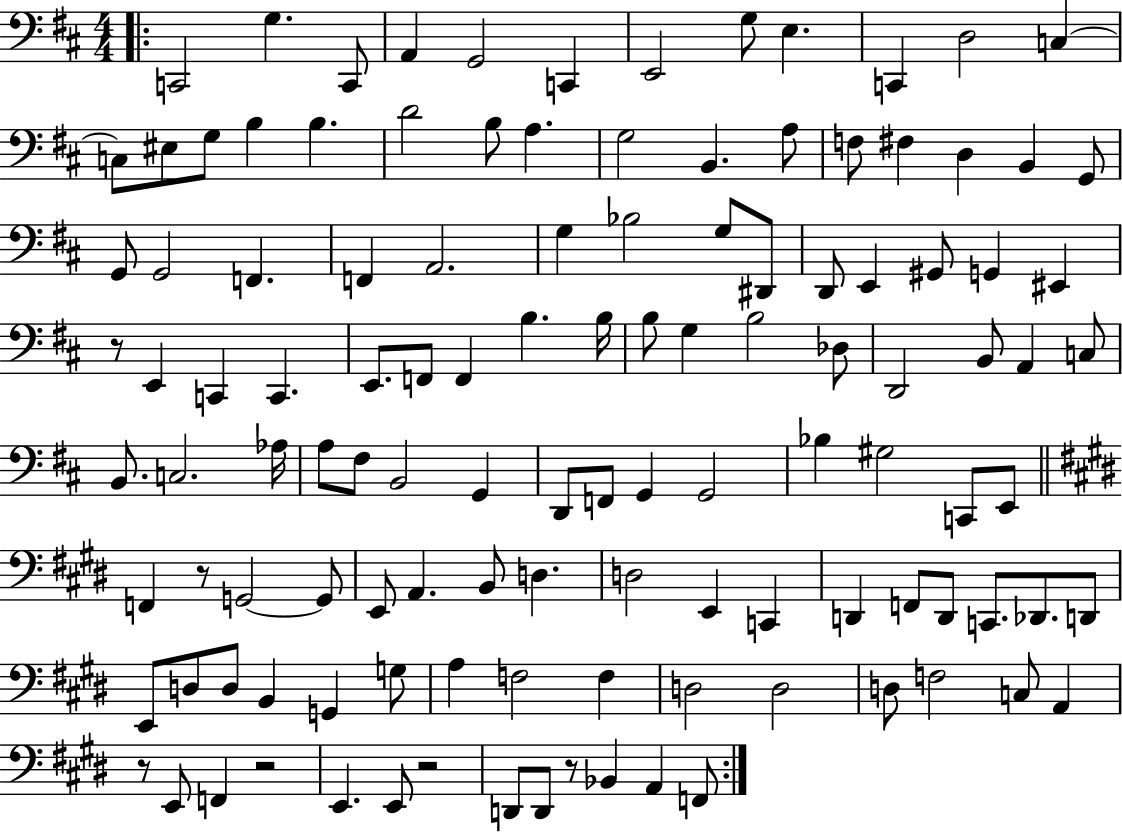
{
  \clef bass
  \numericTimeSignature
  \time 4/4
  \key d \major
  \repeat volta 2 { \bar ".|:" c,2 g4. c,8 | a,4 g,2 c,4 | e,2 g8 e4. | c,4 d2 c4~ | \break c8 eis8 g8 b4 b4. | d'2 b8 a4. | g2 b,4. a8 | f8 fis4 d4 b,4 g,8 | \break g,8 g,2 f,4. | f,4 a,2. | g4 bes2 g8 dis,8 | d,8 e,4 gis,8 g,4 eis,4 | \break r8 e,4 c,4 c,4. | e,8. f,8 f,4 b4. b16 | b8 g4 b2 des8 | d,2 b,8 a,4 c8 | \break b,8. c2. aes16 | a8 fis8 b,2 g,4 | d,8 f,8 g,4 g,2 | bes4 gis2 c,8 e,8 | \break \bar "||" \break \key e \major f,4 r8 g,2~ g,8 | e,8 a,4. b,8 d4. | d2 e,4 c,4 | d,4 f,8 d,8 c,8. des,8. d,8 | \break e,8 d8 d8 b,4 g,4 g8 | a4 f2 f4 | d2 d2 | d8 f2 c8 a,4 | \break r8 e,8 f,4 r2 | e,4. e,8 r2 | d,8 d,8 r8 bes,4 a,4 f,8 | }
}